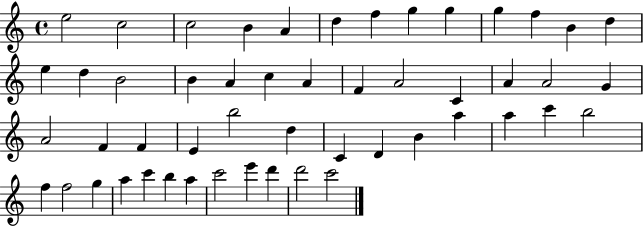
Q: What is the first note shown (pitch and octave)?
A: E5